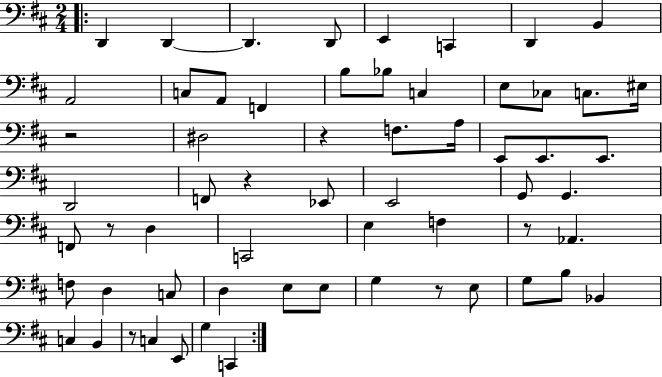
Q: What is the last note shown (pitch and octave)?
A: C2